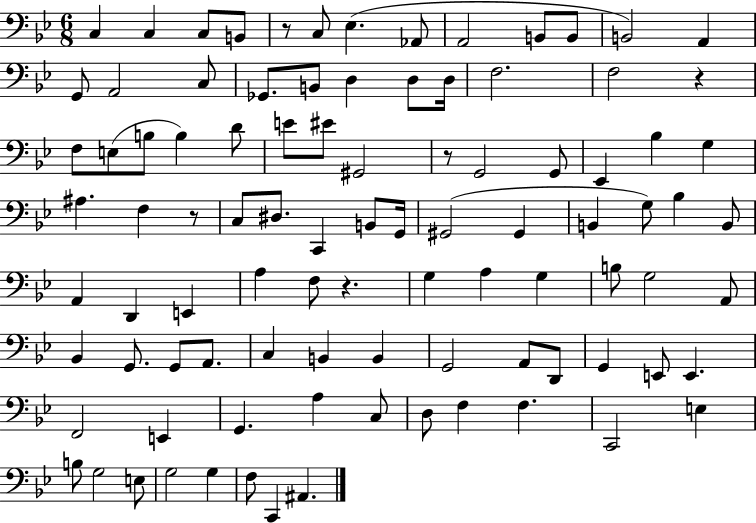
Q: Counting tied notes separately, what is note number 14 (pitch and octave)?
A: A2